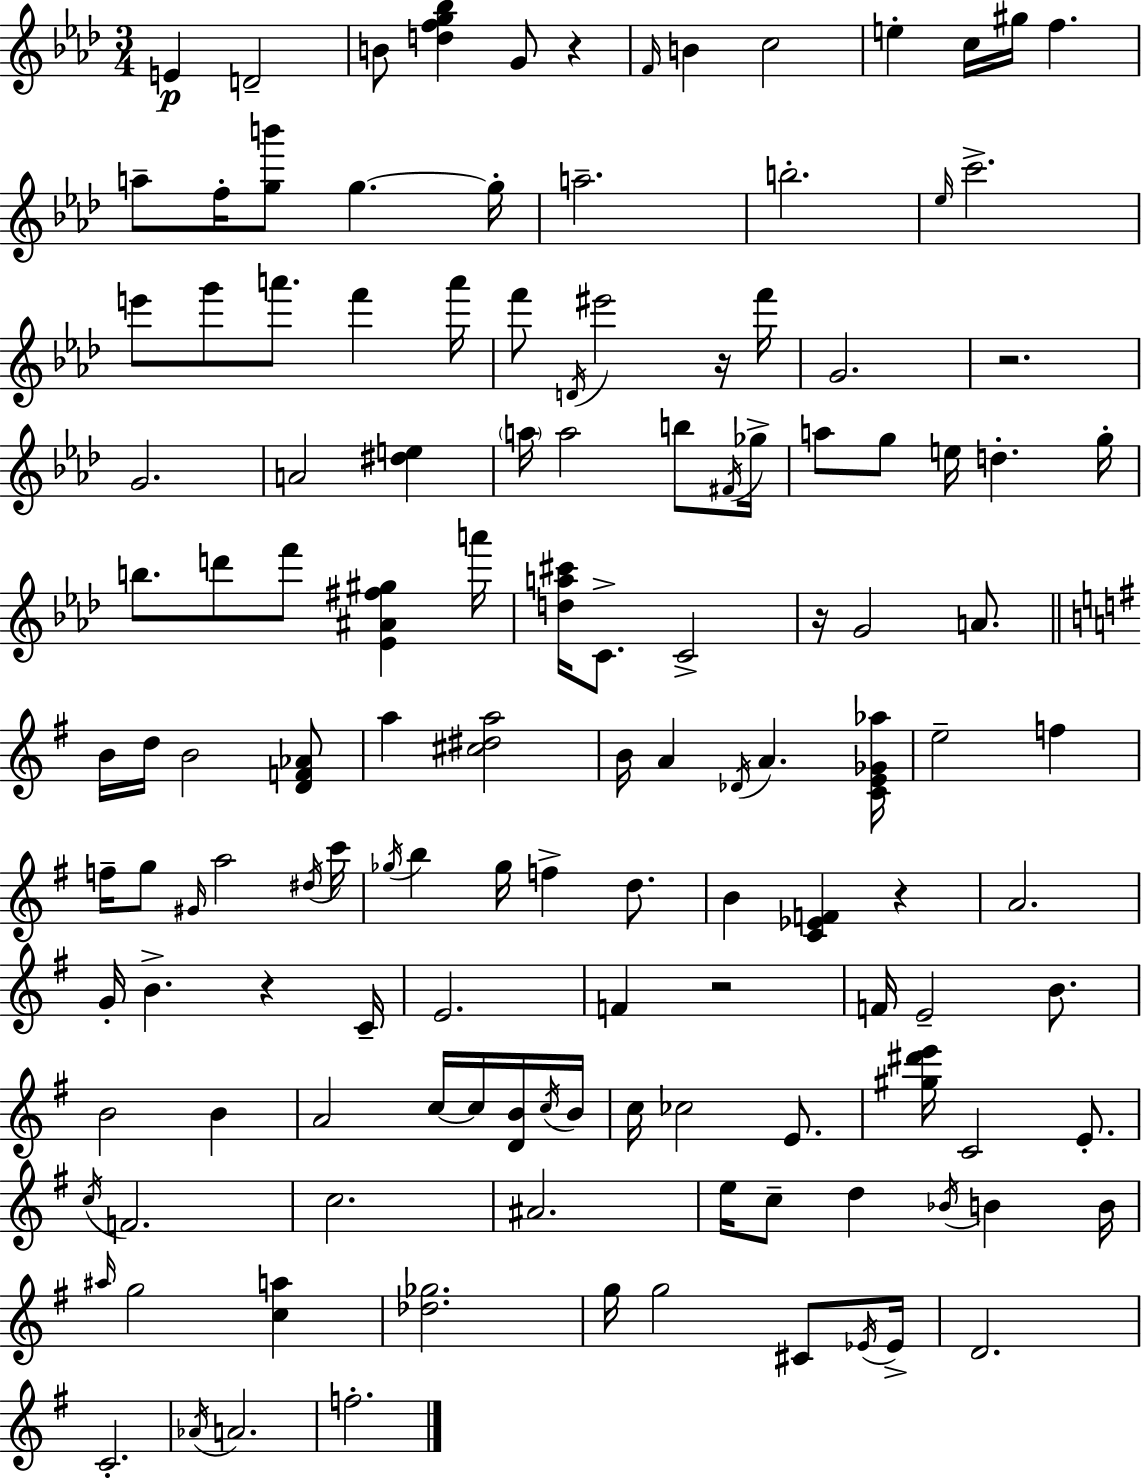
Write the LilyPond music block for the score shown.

{
  \clef treble
  \numericTimeSignature
  \time 3/4
  \key aes \major
  e'4\p d'2-- | b'8 <d'' f'' g'' bes''>4 g'8 r4 | \grace { f'16 } b'4 c''2 | e''4-. c''16 gis''16 f''4. | \break a''8-- f''16-. <g'' b'''>8 g''4.~ g''16-. | a''2.-- | b''2.-. | \grace { ees''16 } c'''2.-> | \break e'''8 g'''8 a'''8. f'''4 a'''16 | f'''8 \acciaccatura { d'16 } eis'''2 r16 f'''16 | g'2. | r2. | \break g'2. | a'2 <dis'' e''>4 | \parenthesize a''16 a''2 b''8 \acciaccatura { fis'16 } ges''16-> | a''8 g''8 e''16 d''4.-. g''16-. | \break b''8. d'''8 f'''8 <ees' ais' fis'' gis''>4 a'''16 | <d'' a'' cis'''>16 c'8.-> c'2-> | r16 g'2 a'8. | \bar "||" \break \key g \major b'16 d''16 b'2 <d' f' aes'>8 | a''4 <cis'' dis'' a''>2 | b'16 a'4 \acciaccatura { des'16 } a'4. <c' e' ges' aes''>16 | e''2-- f''4 | \break f''16-- g''8 \grace { gis'16 } a''2 \acciaccatura { dis''16 } c'''16 | \acciaccatura { ges''16 } b''4 ges''16 f''4-> d''8. | b'4 <c' ees' f'>4 r4 | a'2. | \break g'16-. b'4.-> r4 c'16-- | e'2. | f'4 r2 | f'16 e'2-- b'8. | \break b'2 b'4 | a'2 c''16~ c''16 <d' b'>16 \acciaccatura { c''16 } b'16 | c''16 ces''2 e'8. | <gis'' dis''' e'''>16 c'2 e'8.-. | \break \acciaccatura { c''16 } f'2. | c''2. | ais'2. | e''16 c''8-- d''4 \acciaccatura { bes'16 } b'4 b'16 | \break \grace { ais''16 } g''2 <c'' a''>4 | <des'' ges''>2. | g''16 g''2 cis'8 \acciaccatura { ees'16 } ees'16-> | d'2. | \break c'2.-. | \acciaccatura { aes'16 } a'2. | f''2.-. | \bar "|."
}